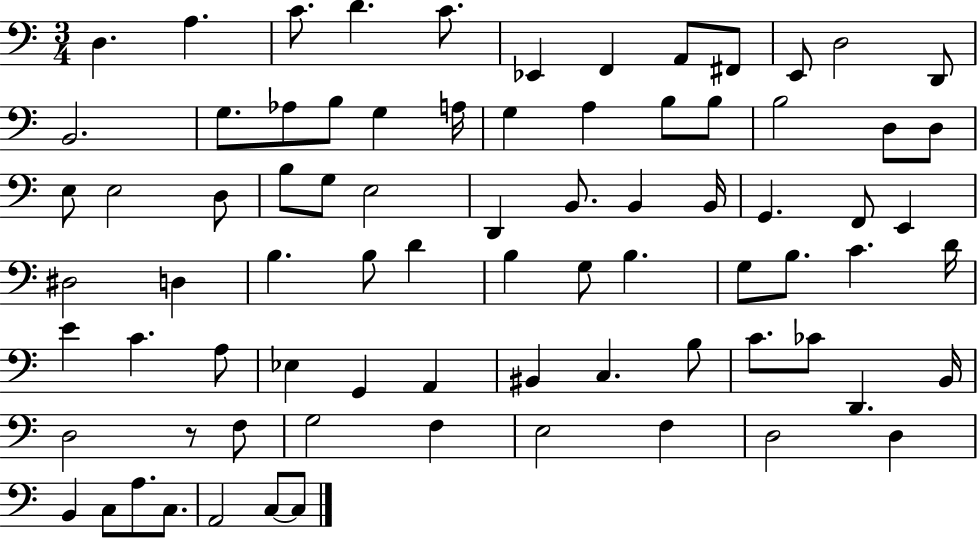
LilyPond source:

{
  \clef bass
  \numericTimeSignature
  \time 3/4
  \key c \major
  d4. a4. | c'8. d'4. c'8. | ees,4 f,4 a,8 fis,8 | e,8 d2 d,8 | \break b,2. | g8. aes8 b8 g4 a16 | g4 a4 b8 b8 | b2 d8 d8 | \break e8 e2 d8 | b8 g8 e2 | d,4 b,8. b,4 b,16 | g,4. f,8 e,4 | \break dis2 d4 | b4. b8 d'4 | b4 g8 b4. | g8 b8. c'4. d'16 | \break e'4 c'4. a8 | ees4 g,4 a,4 | bis,4 c4. b8 | c'8. ces'8 d,4. b,16 | \break d2 r8 f8 | g2 f4 | e2 f4 | d2 d4 | \break b,4 c8 a8. c8. | a,2 c8~ c8 | \bar "|."
}